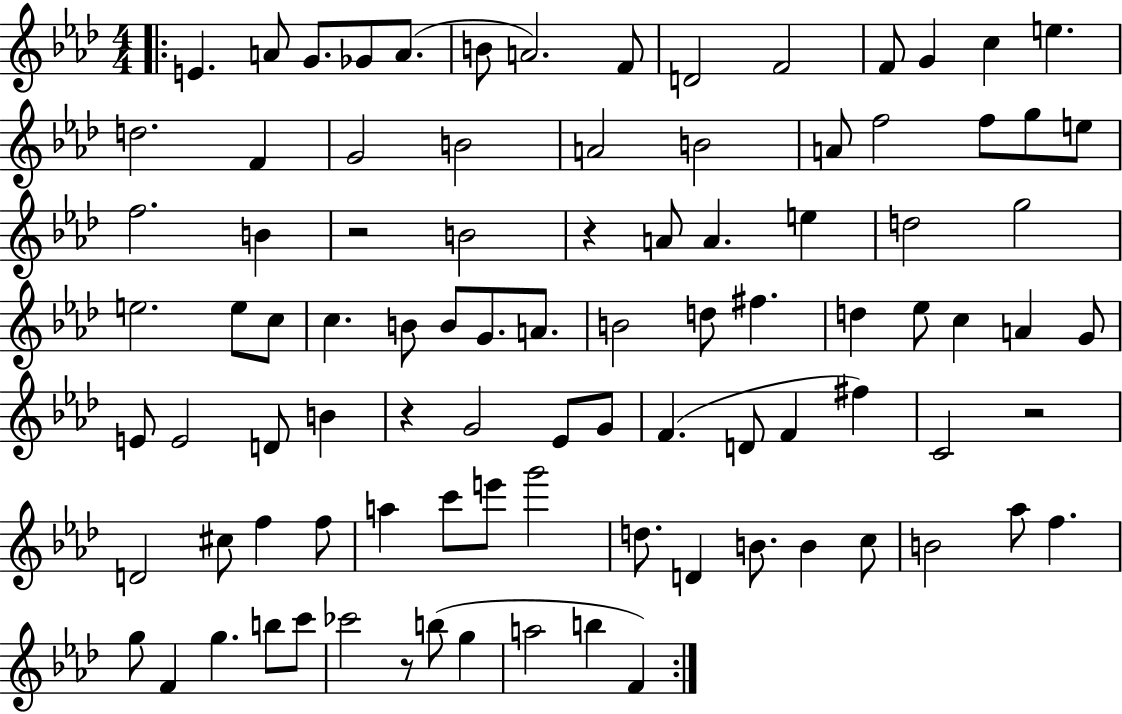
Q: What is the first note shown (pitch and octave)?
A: E4